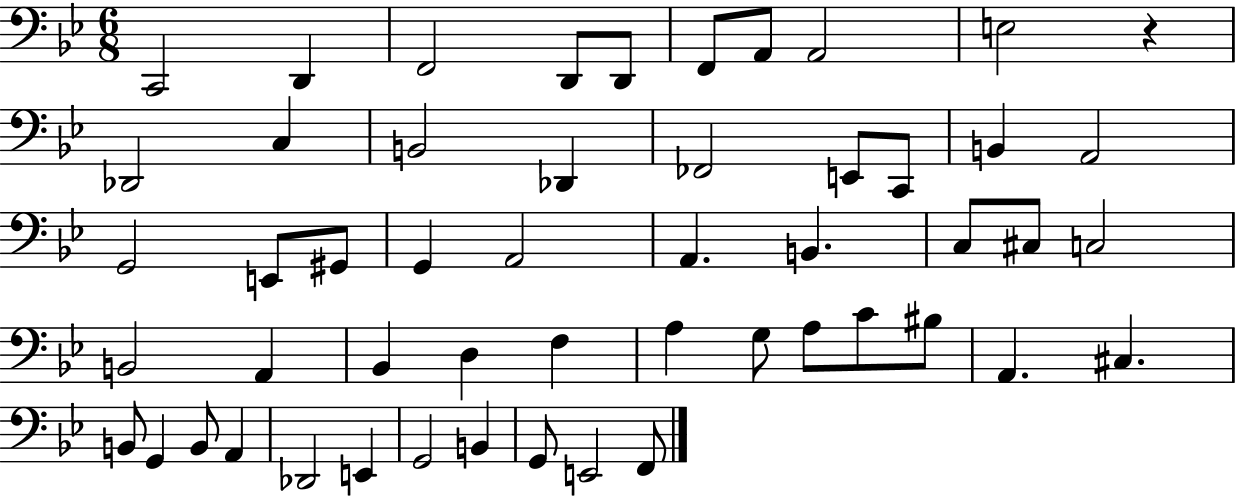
{
  \clef bass
  \numericTimeSignature
  \time 6/8
  \key bes \major
  c,2 d,4 | f,2 d,8 d,8 | f,8 a,8 a,2 | e2 r4 | \break des,2 c4 | b,2 des,4 | fes,2 e,8 c,8 | b,4 a,2 | \break g,2 e,8 gis,8 | g,4 a,2 | a,4. b,4. | c8 cis8 c2 | \break b,2 a,4 | bes,4 d4 f4 | a4 g8 a8 c'8 bis8 | a,4. cis4. | \break b,8 g,4 b,8 a,4 | des,2 e,4 | g,2 b,4 | g,8 e,2 f,8 | \break \bar "|."
}